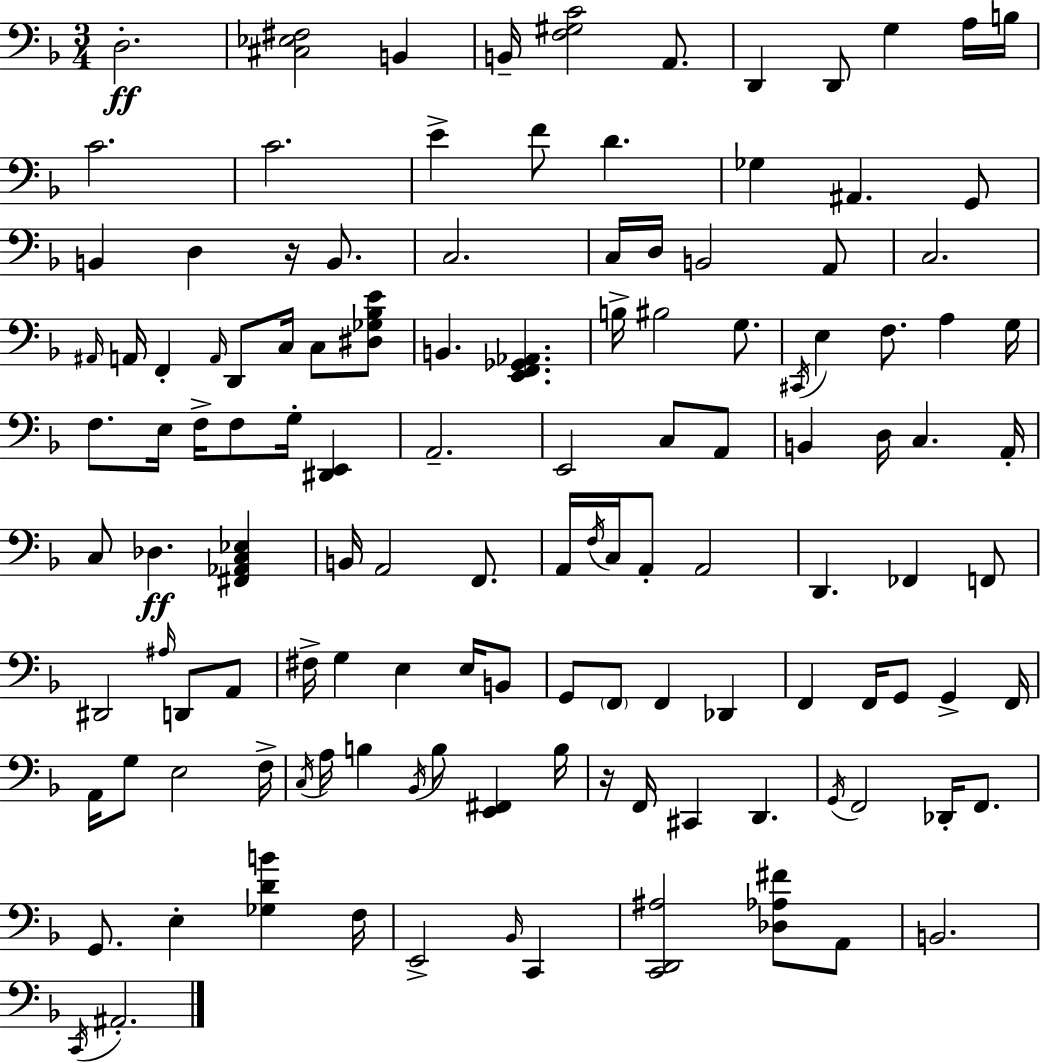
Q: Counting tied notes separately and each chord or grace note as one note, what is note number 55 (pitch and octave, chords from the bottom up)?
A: C3